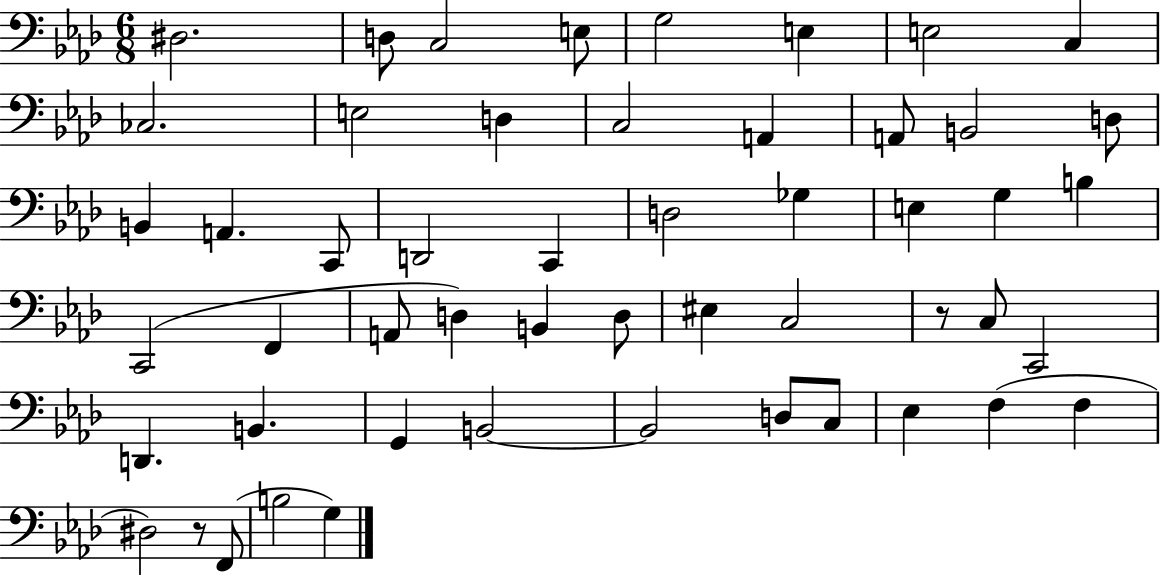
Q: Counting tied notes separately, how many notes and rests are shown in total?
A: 52